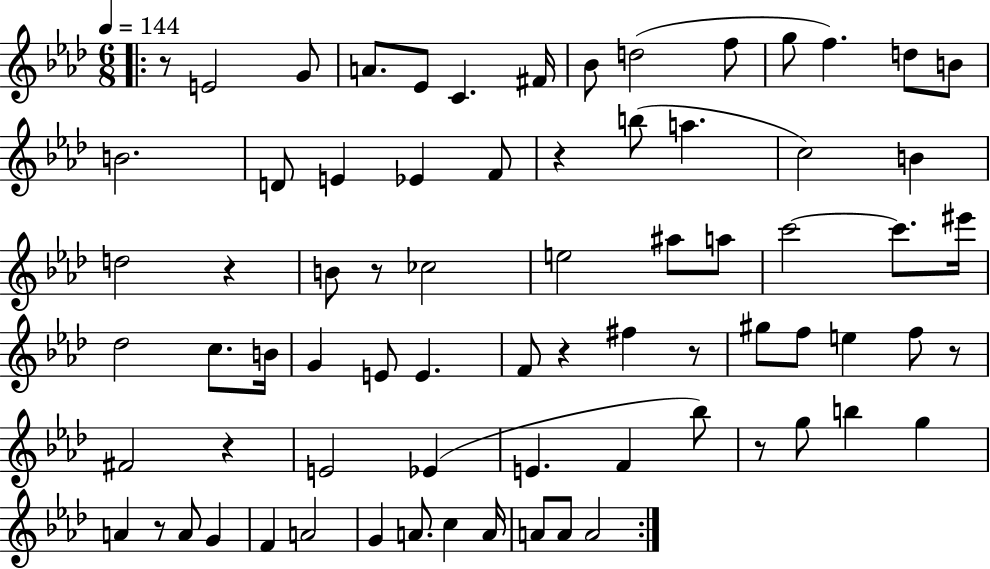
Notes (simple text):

R/e E4/h G4/e A4/e. Eb4/e C4/q. F#4/s Bb4/e D5/h F5/e G5/e F5/q. D5/e B4/e B4/h. D4/e E4/q Eb4/q F4/e R/q B5/e A5/q. C5/h B4/q D5/h R/q B4/e R/e Cb5/h E5/h A#5/e A5/e C6/h C6/e. E#6/s Db5/h C5/e. B4/s G4/q E4/e E4/q. F4/e R/q F#5/q R/e G#5/e F5/e E5/q F5/e R/e F#4/h R/q E4/h Eb4/q E4/q. F4/q Bb5/e R/e G5/e B5/q G5/q A4/q R/e A4/e G4/q F4/q A4/h G4/q A4/e. C5/q A4/s A4/e A4/e A4/h